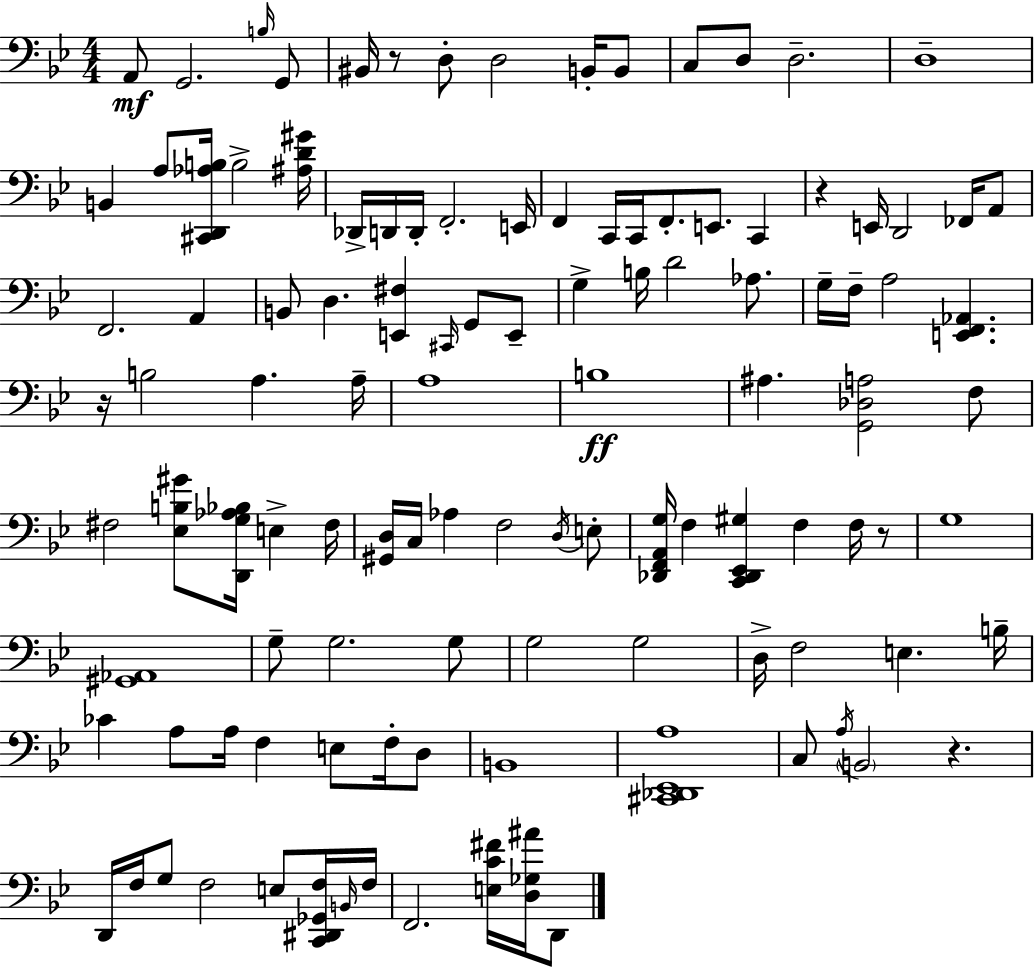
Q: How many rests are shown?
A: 5